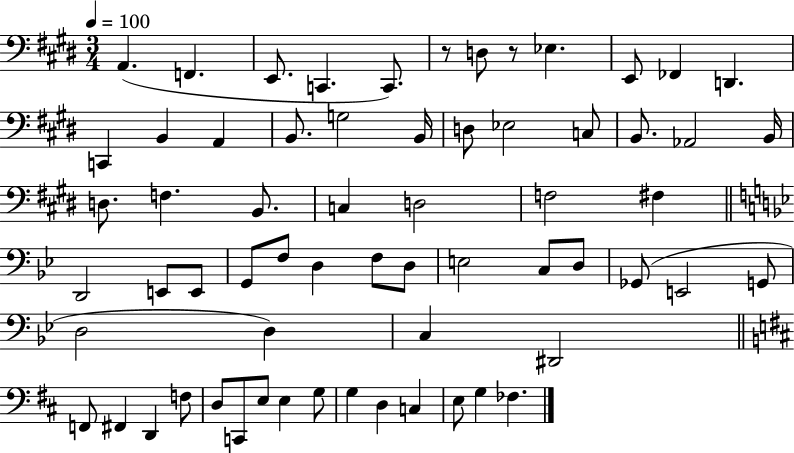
{
  \clef bass
  \numericTimeSignature
  \time 3/4
  \key e \major
  \tempo 4 = 100
  a,4.( f,4. | e,8. c,4. c,8.) | r8 d8 r8 ees4. | e,8 fes,4 d,4. | \break c,4 b,4 a,4 | b,8. g2 b,16 | d8 ees2 c8 | b,8. aes,2 b,16 | \break d8. f4. b,8. | c4 d2 | f2 fis4 | \bar "||" \break \key bes \major d,2 e,8 e,8 | g,8 f8 d4 f8 d8 | e2 c8 d8 | ges,8( e,2 g,8 | \break d2 d4) | c4 dis,2 | \bar "||" \break \key d \major f,8 fis,4 d,4 f8 | d8 c,8 e8 e4 g8 | g4 d4 c4 | e8 g4 fes4. | \break \bar "|."
}